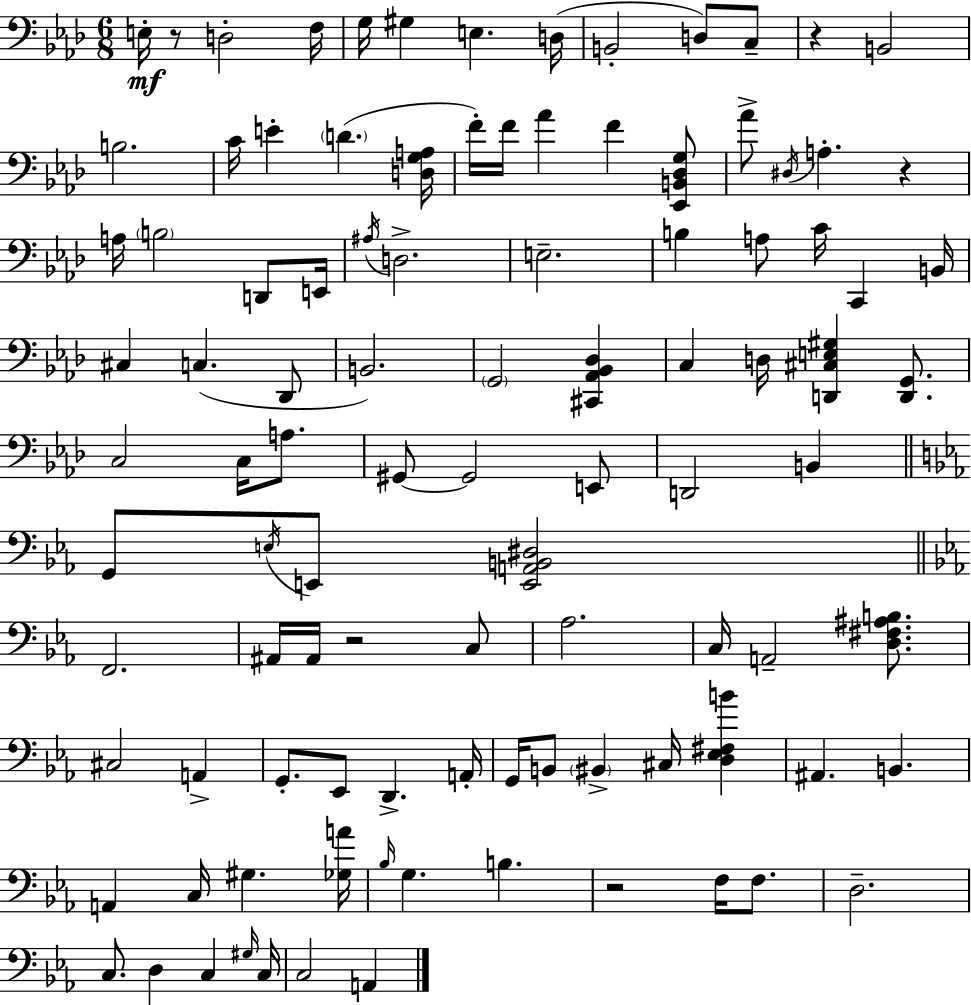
{
  \clef bass
  \numericTimeSignature
  \time 6/8
  \key aes \major
  e16-.\mf r8 d2-. f16 | g16 gis4 e4. d16( | b,2-. d8) c8-- | r4 b,2 | \break b2. | c'16 e'4-. \parenthesize d'4.( <d g a>16 | f'16-.) f'16 aes'4 f'4 <ees, b, des g>8 | aes'8-> \acciaccatura { dis16 } a4.-. r4 | \break a16 \parenthesize b2 d,8 e,16 | \acciaccatura { ais16 } d2.-> | e2.-- | b4 a8 c'16 c,4 b,16 | \break cis4 c4.( des,8 | b,2.) | \parenthesize g,2 <cis, aes, bes, des>4 | c4 d16 <d, cis e gis>4 <d, g,>8. | \break c2 c16 a8. | gis,8~ gis,2 e,8 | d,2 b,4 | \bar "||" \break \key ees \major g,8 \acciaccatura { e16 } e,8 <e, a, b, dis>2 | \bar "||" \break \key c \minor f,2. | ais,16 ais,16 r2 c8 | aes2. | c16 a,2-- <d fis ais b>8. | \break cis2 a,4-> | g,8.-. ees,8 d,4.-> a,16-. | g,16 b,8 \parenthesize bis,4-> cis16 <d ees fis b'>4 | ais,4. b,4. | \break a,4 c16 gis4. <ges a'>16 | \grace { bes16 } g4. b4. | r2 f16 f8. | d2.-- | \break c8. d4 c4 \grace { gis16 } c16 | c2 a,4 | \bar "|."
}